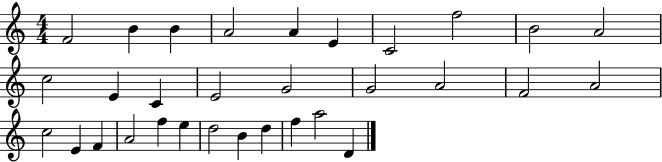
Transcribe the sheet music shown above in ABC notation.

X:1
T:
M:4/4
L:1/8
K:C
F4 B2 B2 | A4 A2 E2 | C4 f4 | B4 A4 |
c4 E2 C2 | E4 G4 | G4 A4 | F4 A4 |
c4 E2 F2 | A4 f2 e2 | d4 B2 d2 | f2 a4 D2 |]